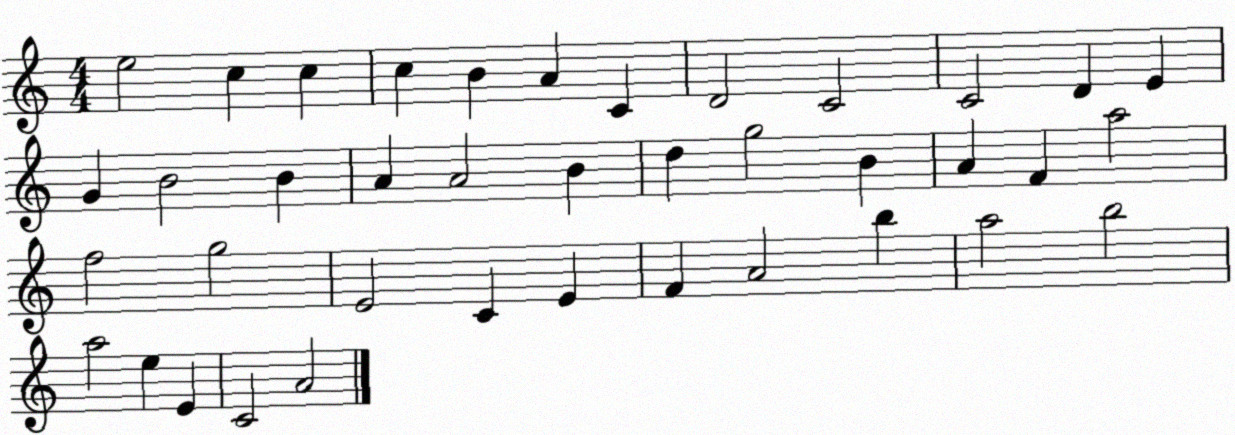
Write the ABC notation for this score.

X:1
T:
M:4/4
L:1/8
K:C
e4 c2 c2 | c2 B2 A2 C2 | D4 C4 | C4 D2 E2 |
G2 B4 B2 | A2 A4 B2 | d2 g4 B2 | A2 F2 a4 |
f4 g4 | E4 C2 E2 | F2 A4 b2 | a4 b4 |
a4 e2 E2 | C4 A4 |]